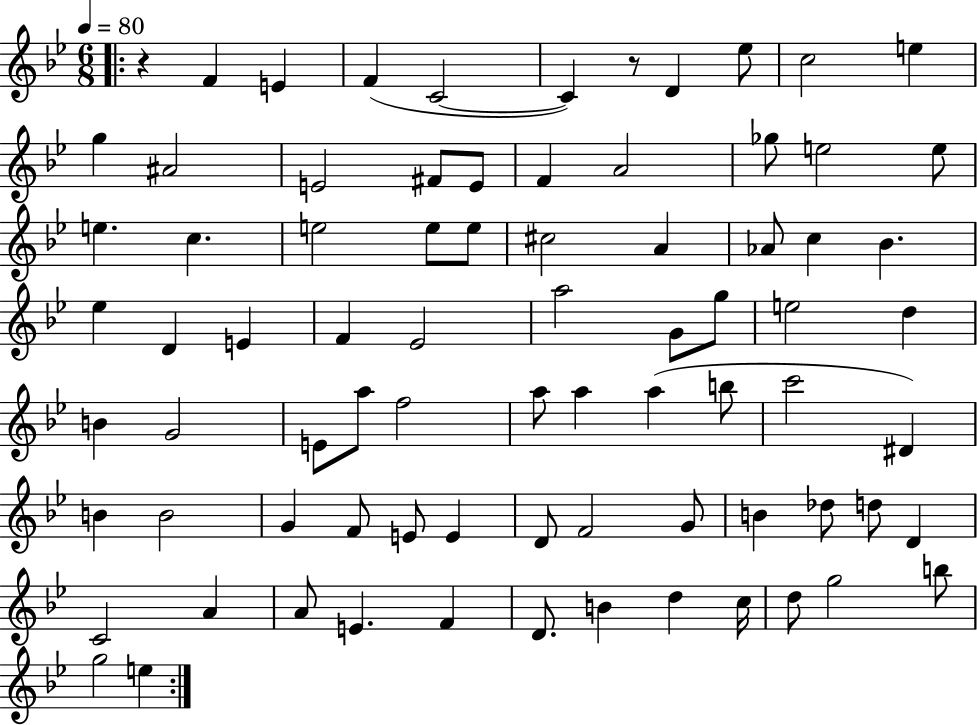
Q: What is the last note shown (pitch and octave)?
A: E5